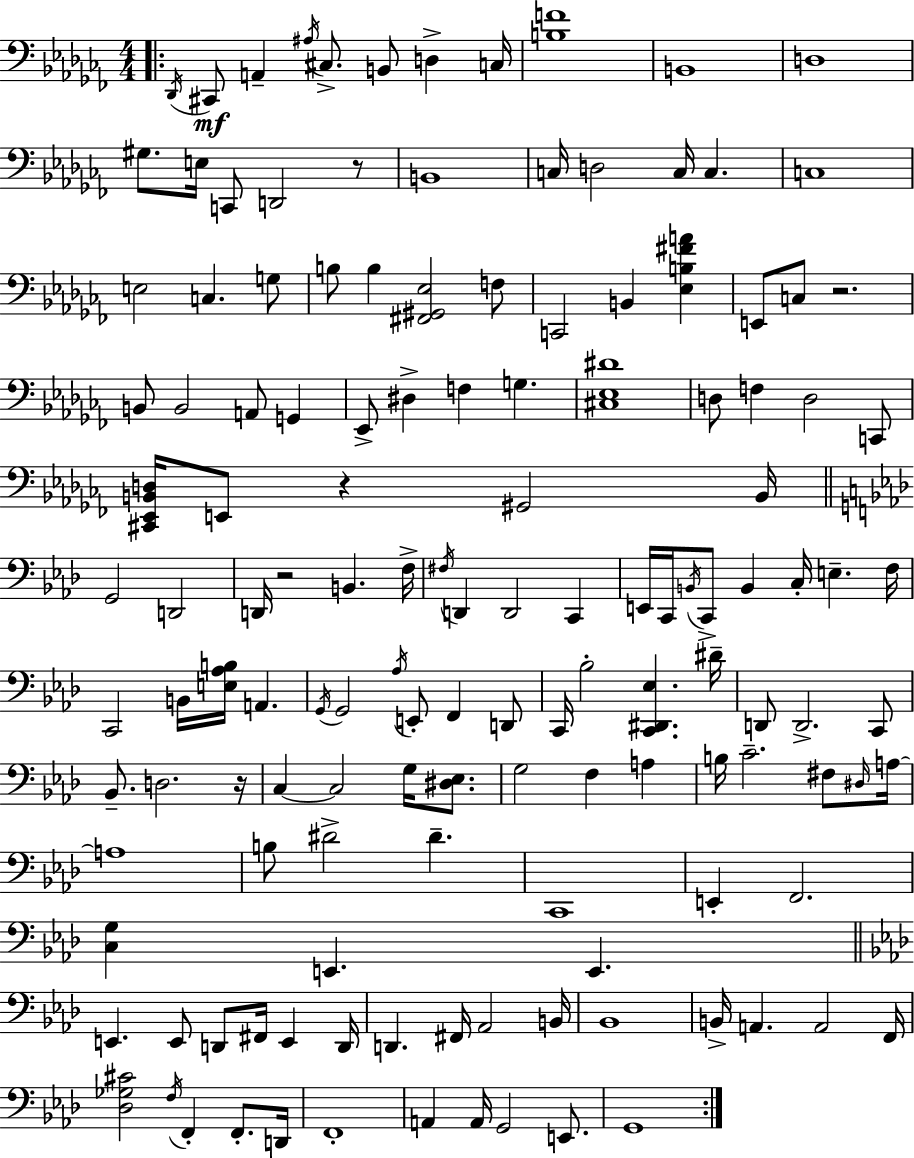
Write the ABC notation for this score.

X:1
T:
M:4/4
L:1/8
K:Abm clef=bass
|: {/D,,/2} !mf!^C,, !tenuto!=A,,2 {/^A,/2} !accent!^C,3/2 =B,, !accent!=D,2 =C,/2 | [=B,=F]8 | =B,,8 | =D,8 |
^G,3/2 =E,/2 =C,, =D,,4 z | =B,,8 | =C,/2 =D,4 =C,/2 =C,3 | =C,8 |
=E,4 =C,3 =G, | =B, =B,2 [^F,,^G,,E,]4 =F, | =C,,4 =B,,2 [E,=B,^F=A]2 | =E,, =C, z6 |
=B,, =B,,4 =A,, =G,,2 | !accent!E,, !accent!^D,2 =F,2 =G,3 | [^C,E,^D]8 | =D, =F,2 =D,4 =C,, |
[^C,,E,,=B,,=D,]/2 =E,, z2 ^G,,4 =B,,/2 ||
K:Ab clef=bass
G,,4 =D,,4 | =D,,/2 z4 =B,,3 !accent!F,/2 | {/^F,/2} =D,,2 =D,,4 C,,2 | =E,,/2 C,,/2 {/=B,,/2} !accent!C,, =B,,2 .C,/2 !tenuto!=E,3 F,/2 |
C,,4 =B,,/2 [=E,A,=B,]/2 =A,,3 | {/G,,/2} G,,4 {/A,/2} .=E,, F,,2 =D,, | C,,/2 .B,4 [C,,^D,,E,]3 !tenuto!^D/2 | =D,, !accent!=D,,6 C,, |
!tenuto!B,,3/2 =D,6 z/2 | C,2- C,4 G,/2 [^D,E,]3/2 | G,4 F,2 =A,2 | =B,/2 !tenuto!C6 ^F, {^D,/2} =A,/2- |
=A,8 | =B, !accent!^D4 !tenuto!^D3 | C,,8 | .=E,,2 F,,6 |
[C,G,]2 =E,,3 =E,,3 ||
K:Fm clef=bass
=E,,3 =E,, =D,, ^F,,/2 =E,,2 =D,,/2 | =D,,3 ^F,,/2 A,,4 =B,,/2 | B,,8 | !accent!=B,,/2 =A,,3 =A,,4 F,,/2 |
[D,_G,^C]4 {/F,/2} .F,,2 .F,,3/2 =D,,/2 | .F,,8 | =A,,2 =A,,/2 G,,4 =E,,3/2 | G,,8 :|